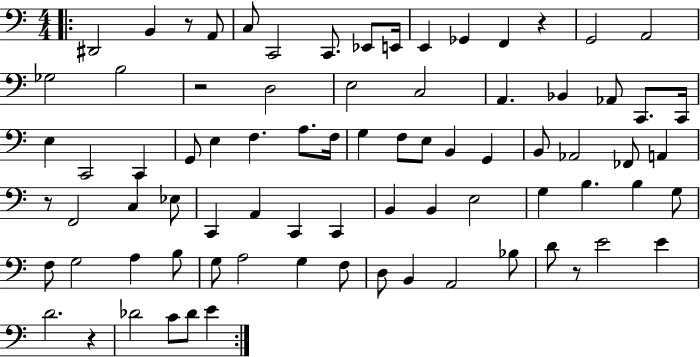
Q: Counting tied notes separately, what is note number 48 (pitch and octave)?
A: B2